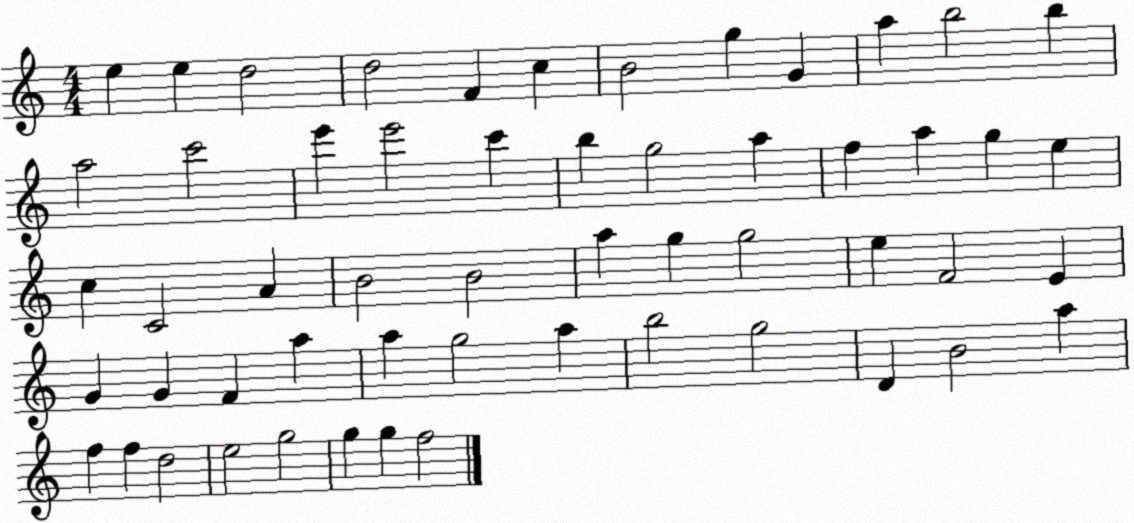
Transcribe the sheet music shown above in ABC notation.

X:1
T:
M:4/4
L:1/8
K:C
e2 e2 d4 | d4 F2 c2 | B4 g2 G2 | a2 b4 b2 |
a4 c'4 | e'2 e'4 c'2 | b2 g4 a2 | f2 a2 g2 e2 |
c2 C4 A2 | B4 B4 | a2 g2 g4 | e2 F4 E2 |
G2 G2 F2 a2 | a2 g4 a2 | b4 g4 | D2 B4 a2 |
f2 f2 d4 | e4 g4 | g2 g2 f4 |]